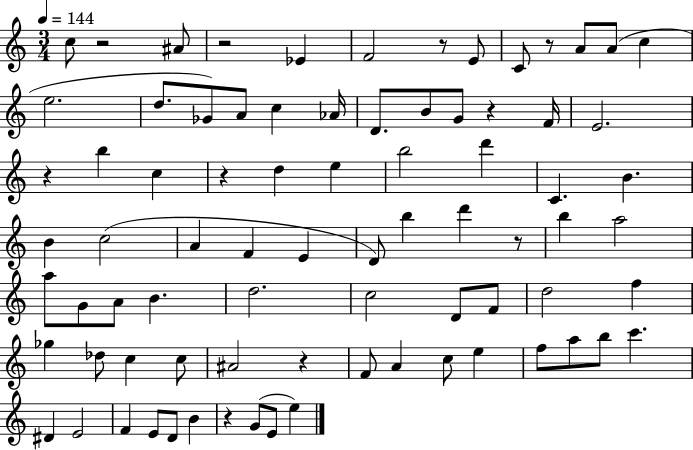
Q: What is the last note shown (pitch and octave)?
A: E5